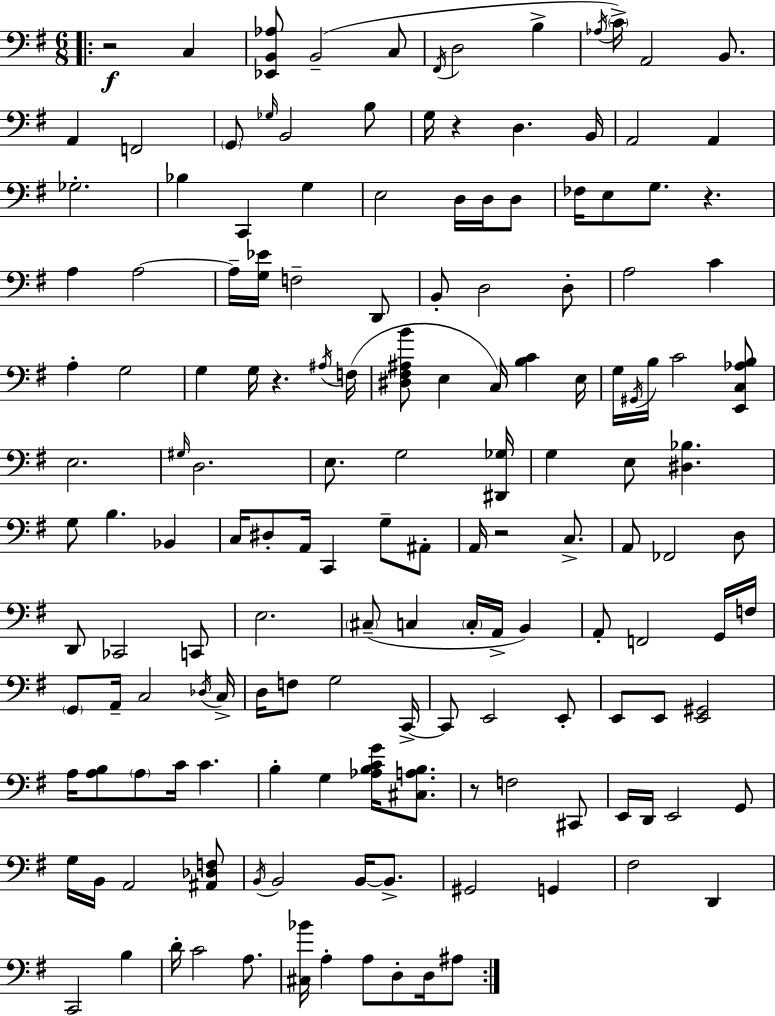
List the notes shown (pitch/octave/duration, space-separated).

R/h C3/q [Eb2,B2,Ab3]/e B2/h C3/e {F#2/s} D3/h B3/q {Ab3/s} C4/s A2/h B2/e. A2/q F2/h G2/e {Gb3/s} B2/h B3/e G3/s R/q D3/q. B2/s A2/h A2/q Gb3/h. Bb3/q C2/q G3/q E3/h D3/s D3/s D3/e Fb3/s E3/e G3/e. R/q. A3/q A3/h A3/s [G3,Eb4]/s F3/h D2/e B2/e D3/h D3/e A3/h C4/q A3/q G3/h G3/q G3/s R/q. {A#3/s} F3/s [D#3,F#3,A#3,B4]/e E3/q C3/s [B3,C4]/q E3/s G3/s {G#2/s} B3/s C4/h [E2,C3,Ab3,B3]/e E3/h. {G#3/s} D3/h. E3/e. G3/h [D#2,Gb3]/s G3/q E3/e [D#3,Bb3]/q. G3/e B3/q. Bb2/q C3/s D#3/e A2/s C2/q G3/e A#2/e A2/s R/h C3/e. A2/e Fb2/h D3/e D2/e Cb2/h C2/e E3/h. C#3/e C3/q C3/s A2/s B2/q A2/e F2/h G2/s F3/s G2/e A2/s C3/h {Db3/s} C3/s D3/s F3/e G3/h C2/s C2/e E2/h E2/e E2/e E2/e [E2,G#2]/h A3/s [A3,B3]/e A3/e C4/s C4/q. B3/q G3/q [Ab3,B3,C4,G4]/s [C#3,A3,B3]/e. R/e F3/h C#2/e E2/s D2/s E2/h G2/e G3/s B2/s A2/h [A#2,Db3,F3]/e {B2/s} B2/h B2/s B2/e. G#2/h G2/q F#3/h D2/q C2/h B3/q D4/s C4/h A3/e. [C#3,Bb4]/s A3/q A3/e D3/e D3/s A#3/e